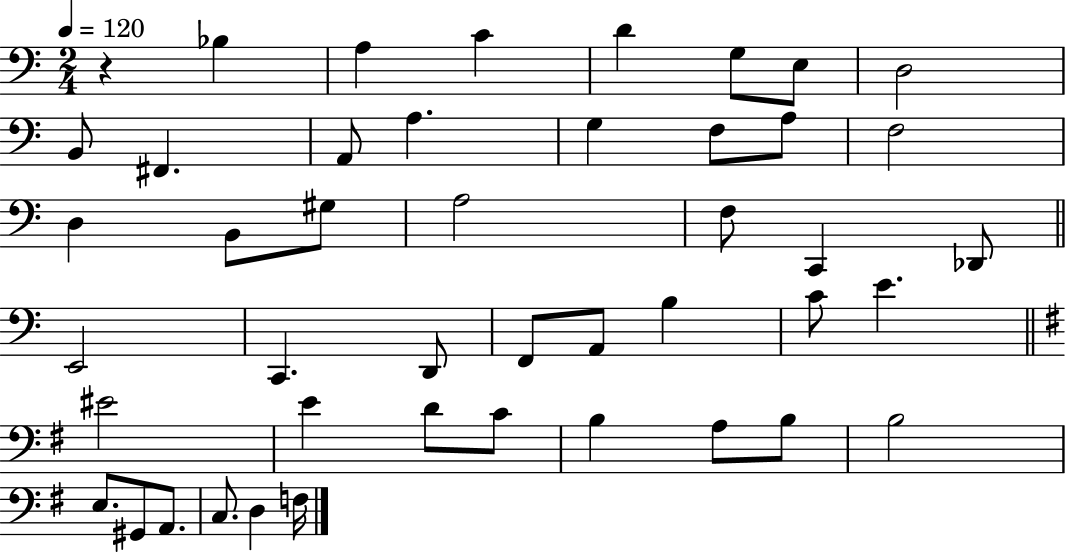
X:1
T:
M:2/4
L:1/8
Q:1/4=120
K:C clef=bass
z2 _B,2 | A,2 C2 | D2 G, E, | D,4 |
B,, ^F,,3 | A,, A,3 | G,2 F, A, | F,4 |
D,2 B,, ^G, | A,4 | F, C,,2 _D,, ||
K:Am clef=bass
E,,4 | C,,3 D,, | F,, A,, B,2 | C E3 ||
K:G clef=bass
^E4 | E2 D C | B,2 A, B, | B,4 |
E,3/2 ^G,, A,,3/2 | C,3/2 D,2 =F,/2 |]